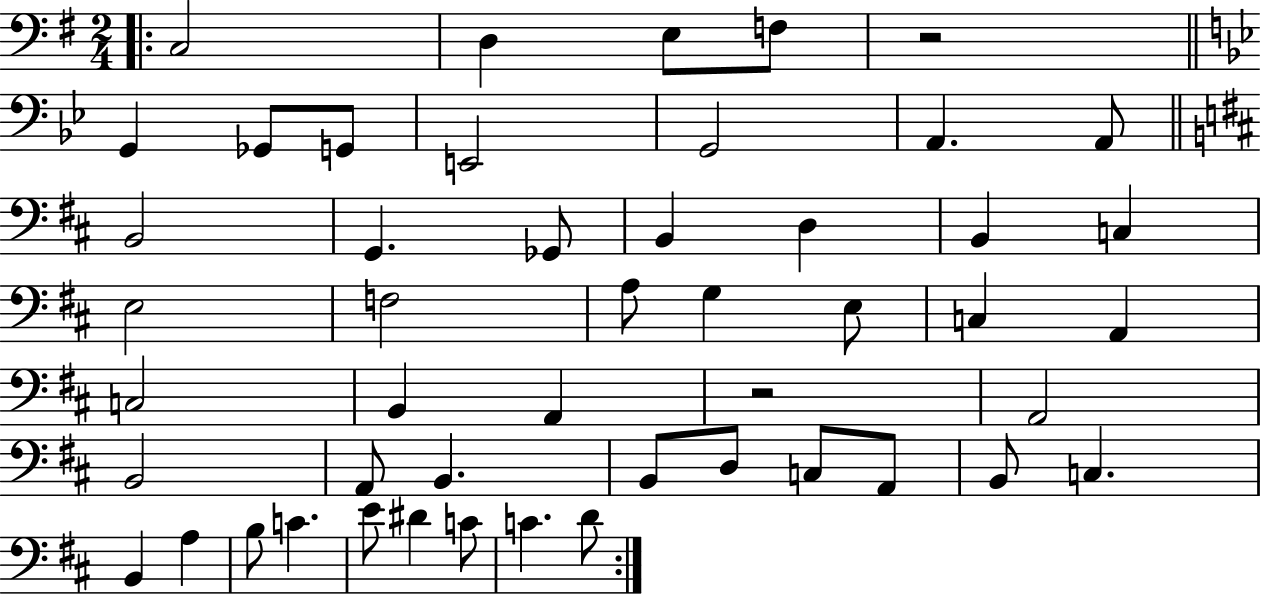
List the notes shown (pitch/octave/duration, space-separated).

C3/h D3/q E3/e F3/e R/h G2/q Gb2/e G2/e E2/h G2/h A2/q. A2/e B2/h G2/q. Gb2/e B2/q D3/q B2/q C3/q E3/h F3/h A3/e G3/q E3/e C3/q A2/q C3/h B2/q A2/q R/h A2/h B2/h A2/e B2/q. B2/e D3/e C3/e A2/e B2/e C3/q. B2/q A3/q B3/e C4/q. E4/e D#4/q C4/e C4/q. D4/e